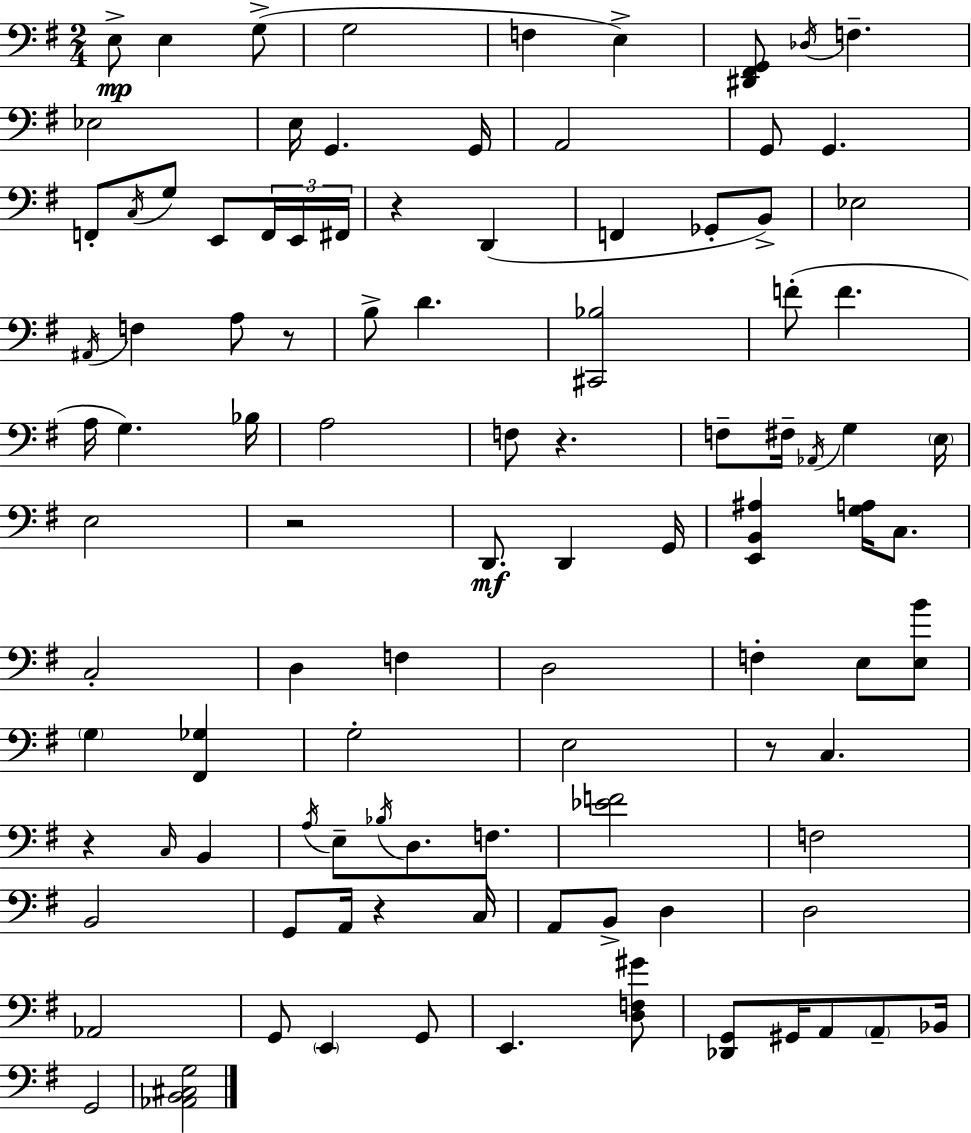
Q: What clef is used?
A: bass